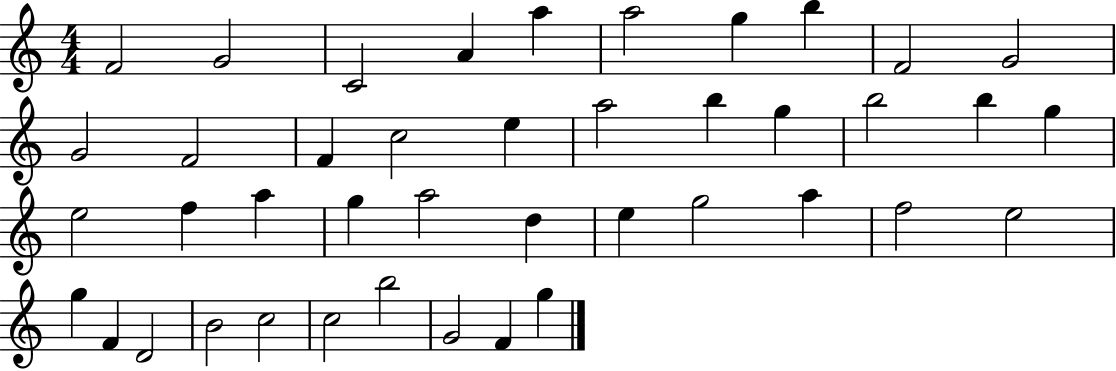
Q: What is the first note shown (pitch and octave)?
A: F4